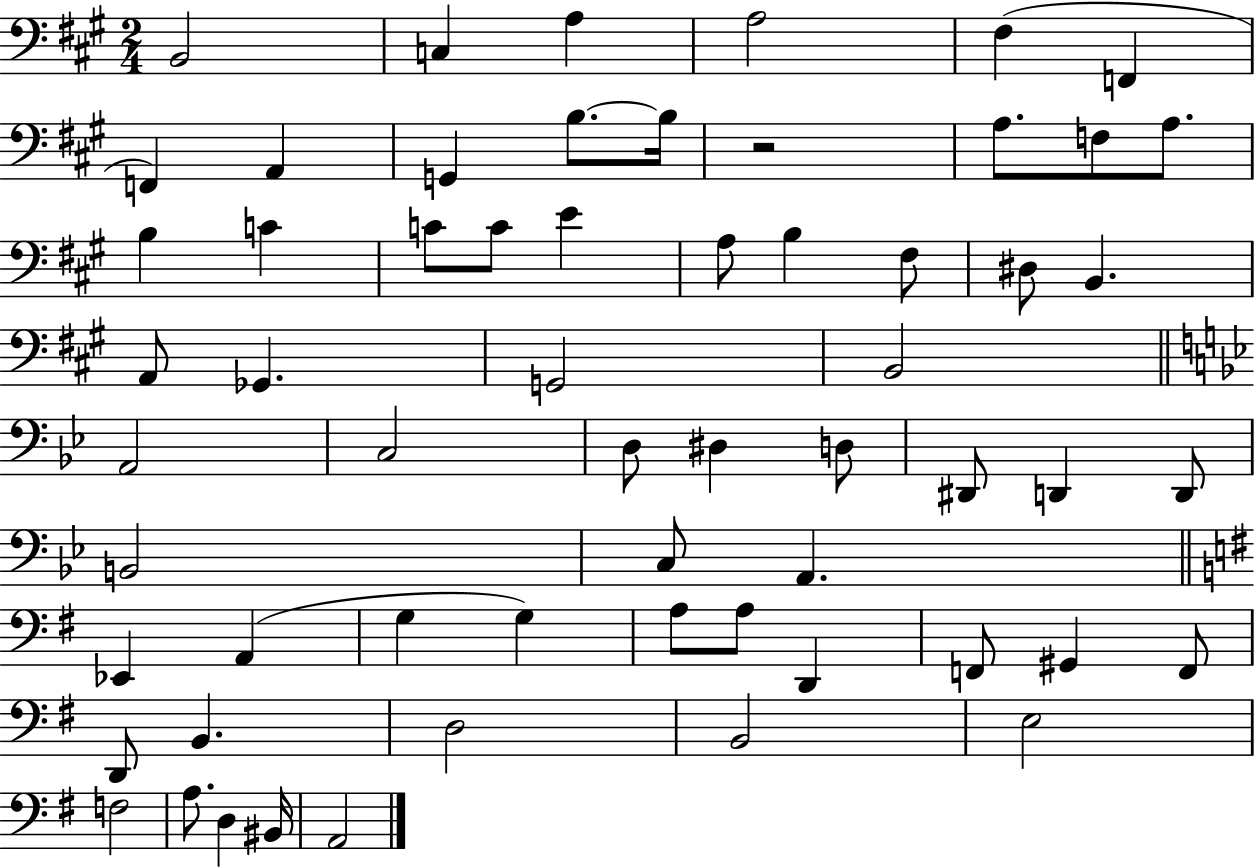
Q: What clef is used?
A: bass